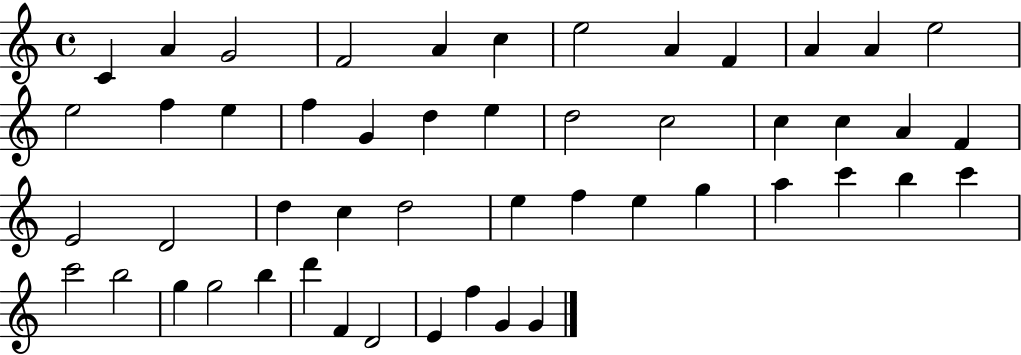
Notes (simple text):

C4/q A4/q G4/h F4/h A4/q C5/q E5/h A4/q F4/q A4/q A4/q E5/h E5/h F5/q E5/q F5/q G4/q D5/q E5/q D5/h C5/h C5/q C5/q A4/q F4/q E4/h D4/h D5/q C5/q D5/h E5/q F5/q E5/q G5/q A5/q C6/q B5/q C6/q C6/h B5/h G5/q G5/h B5/q D6/q F4/q D4/h E4/q F5/q G4/q G4/q